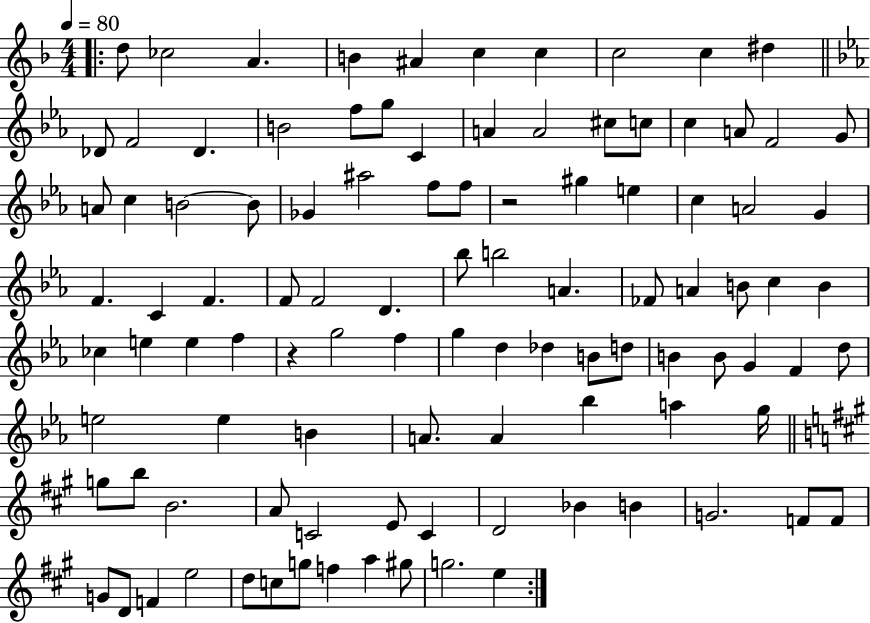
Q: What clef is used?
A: treble